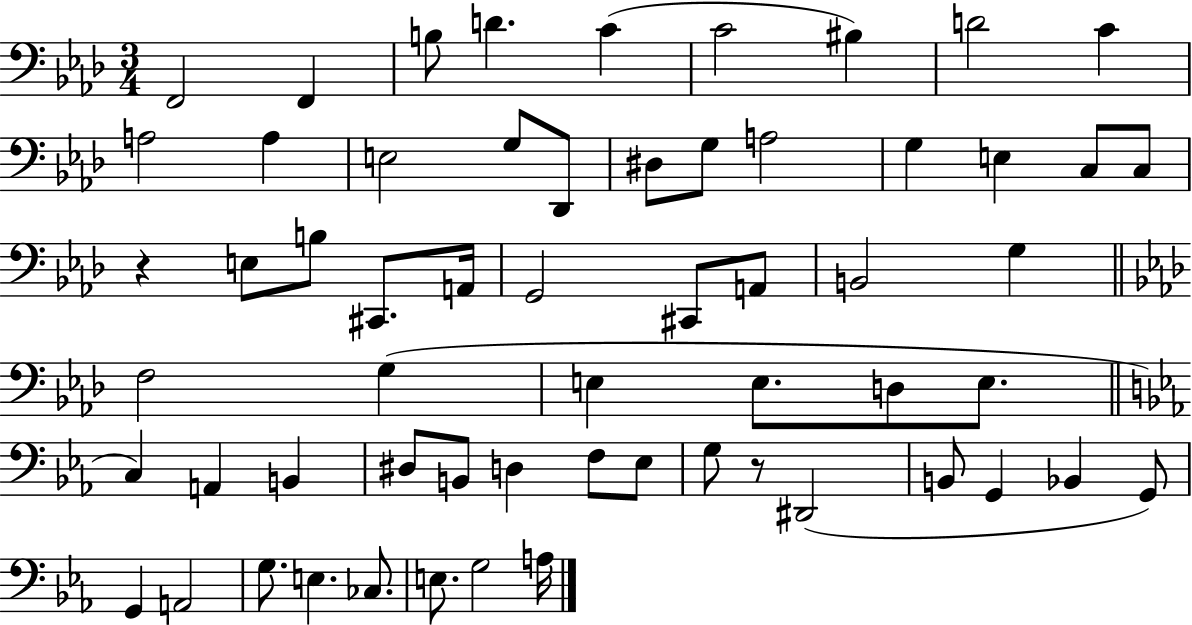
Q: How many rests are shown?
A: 2